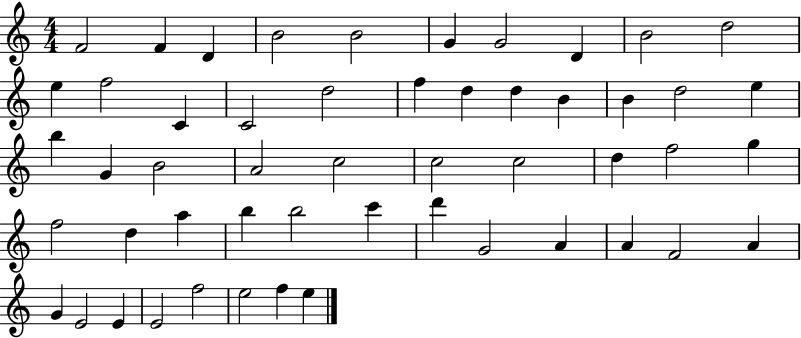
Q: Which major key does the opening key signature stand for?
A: C major